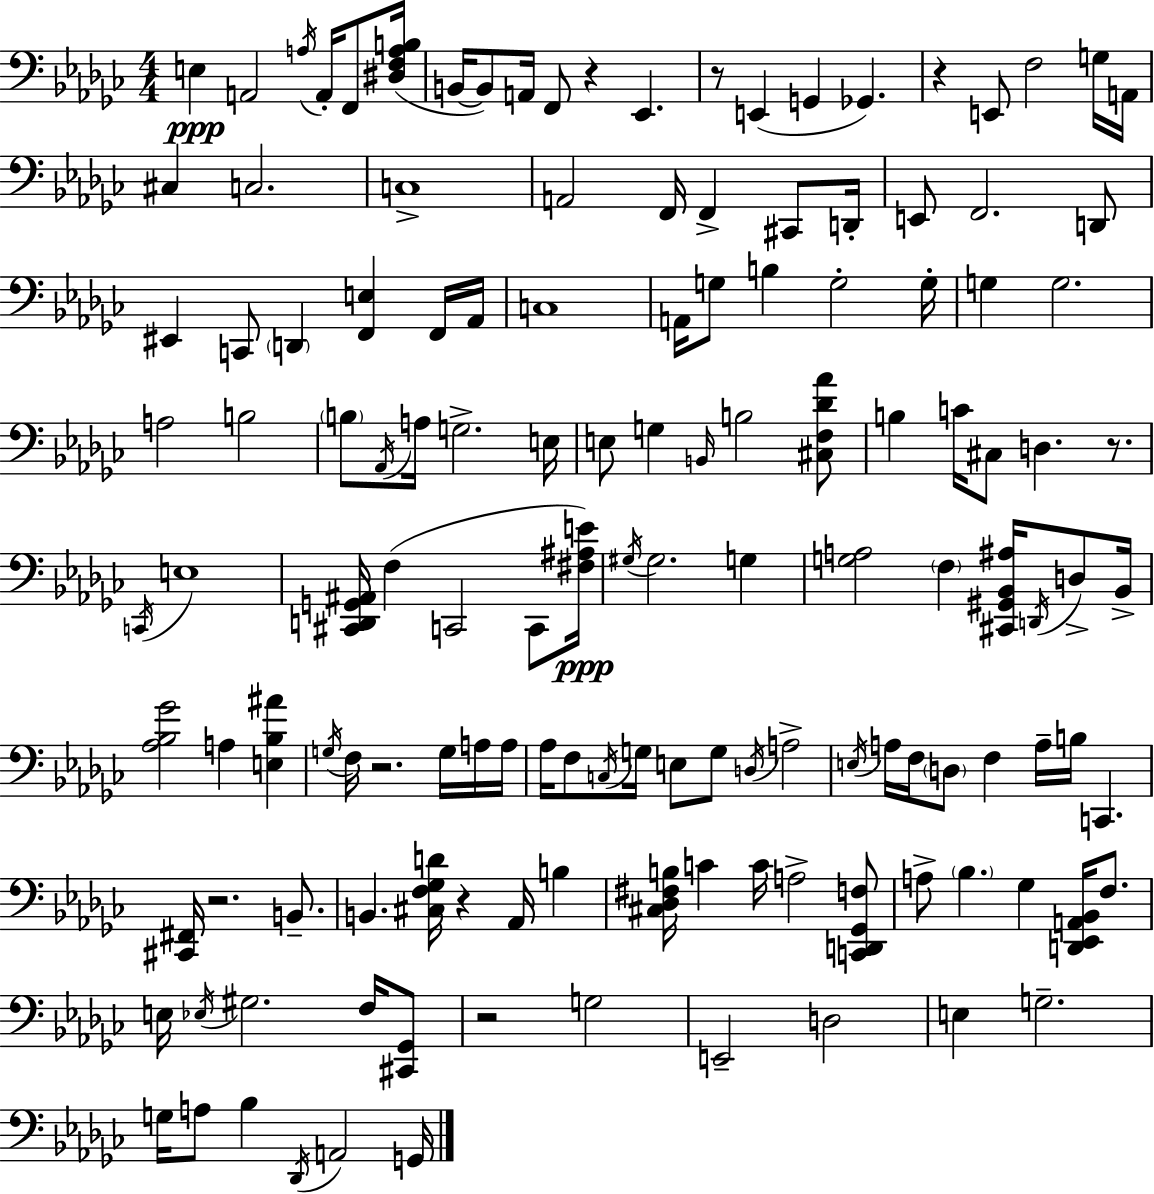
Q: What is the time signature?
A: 4/4